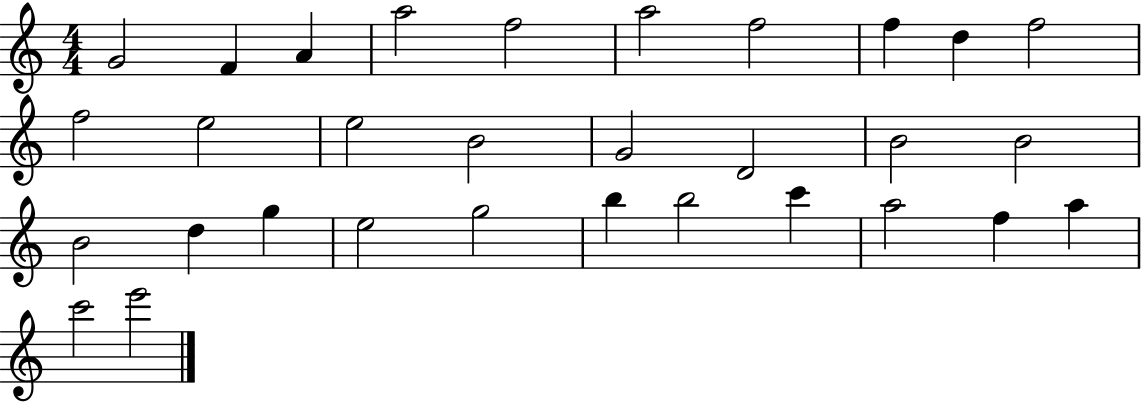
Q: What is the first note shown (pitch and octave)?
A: G4